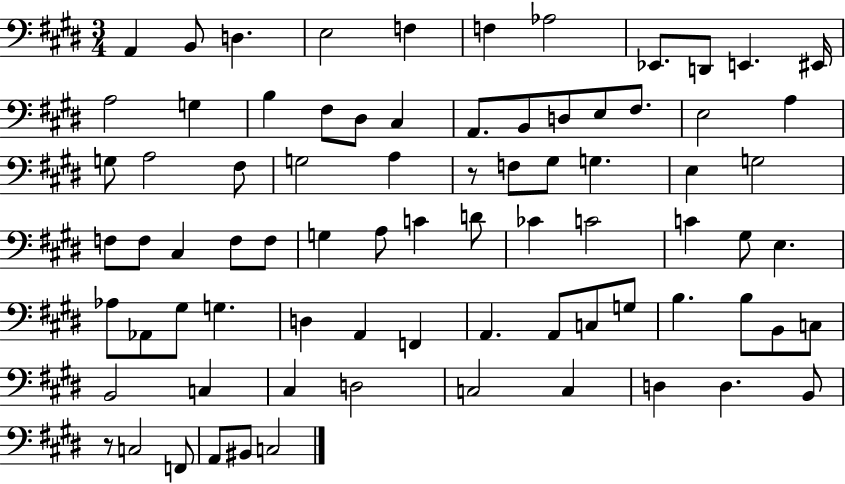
{
  \clef bass
  \numericTimeSignature
  \time 3/4
  \key e \major
  a,4 b,8 d4. | e2 f4 | f4 aes2 | ees,8. d,8 e,4. eis,16 | \break a2 g4 | b4 fis8 dis8 cis4 | a,8. b,8 d8 e8 fis8. | e2 a4 | \break g8 a2 fis8 | g2 a4 | r8 f8 gis8 g4. | e4 g2 | \break f8 f8 cis4 f8 f8 | g4 a8 c'4 d'8 | ces'4 c'2 | c'4 gis8 e4. | \break aes8 aes,8 gis8 g4. | d4 a,4 f,4 | a,4. a,8 c8 g8 | b4. b8 b,8 c8 | \break b,2 c4 | cis4 d2 | c2 c4 | d4 d4. b,8 | \break r8 c2 f,8 | a,8 bis,8 c2 | \bar "|."
}